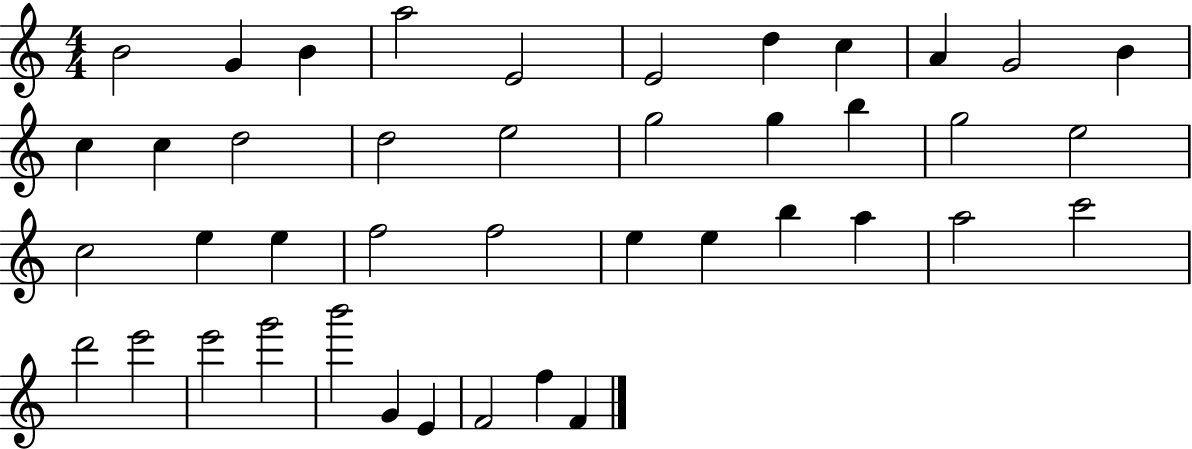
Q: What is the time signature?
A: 4/4